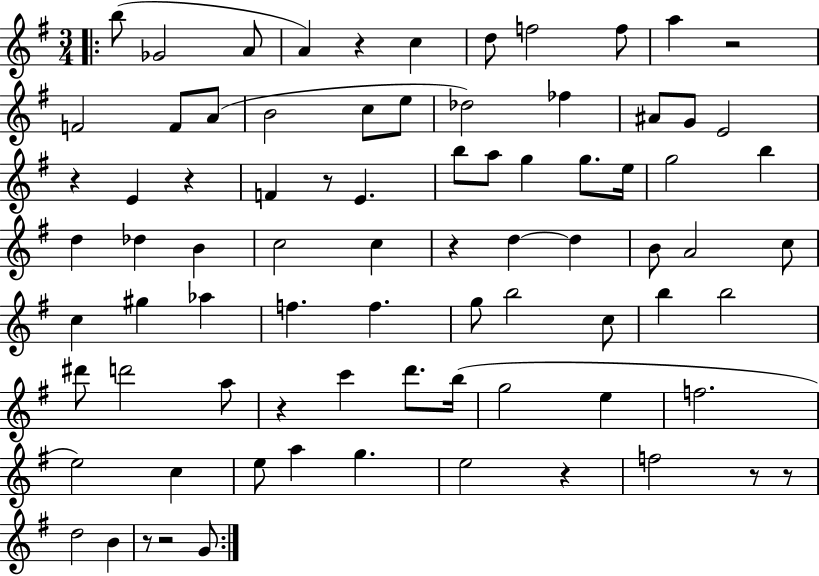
X:1
T:
M:3/4
L:1/8
K:G
|: (b _G4 A | A2) z2 c2 | d =f4 =f | a2 z4 |
=F4 =F (A | B4 c e | _d4) _f2 | ^A G E4 |
z2 E2 z2 | =F2 z E3 | b a g2 g3/2 e/2 | g4 b2 |
d2 _d2 B2 | c4 c2 | z2 d2- d2 | B A4 c |
c2 ^g2 _a2 | =f3 =f3 | g b4 c | b2 b4 |
^d' =d'4 a | z2 c'2 d'3/2 (b/2 | g4 e2 | =f6 |
e4) c2 | e a2 g3 | e4 z2 | =f4 z z |
d4 B2 | z z4 G :|